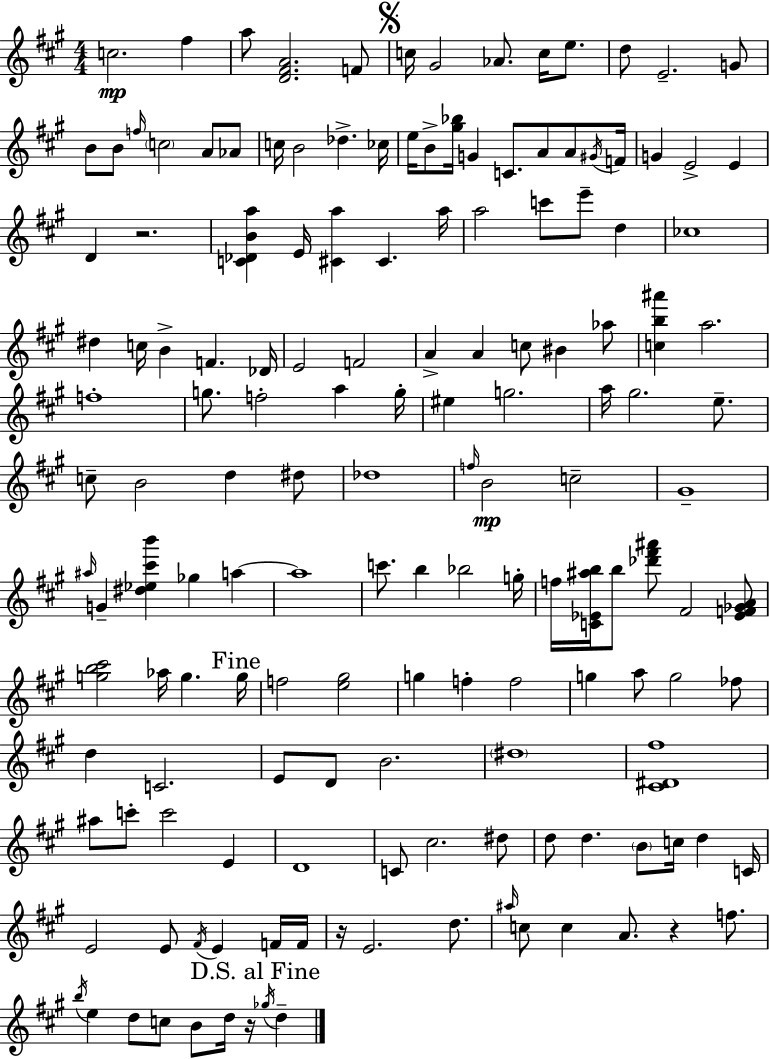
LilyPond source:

{
  \clef treble
  \numericTimeSignature
  \time 4/4
  \key a \major
  c''2.\mp fis''4 | a''8 <d' fis' a'>2. f'8 | \mark \markup { \musicglyph "scripts.segno" } c''16 gis'2 aes'8. c''16 e''8. | d''8 e'2.-- g'8 | \break b'8 b'8 \grace { f''16 } \parenthesize c''2 a'8 aes'8 | c''16 b'2 des''4.-> ces''16 | e''16 b'8-> <gis'' bes''>16 g'4 c'8. a'8 a'8 \acciaccatura { gis'16 } f'16 | g'4 e'2-> e'4 | \break d'4 r2. | <c' des' b' a''>4 e'16 <cis' a''>4 cis'4. a''16 | a''2 c'''8 e'''8-- d''4 | ces''1 | \break dis''4 c''16 b'4-> f'4. des'16 | e'2 f'2 | a'4-> a'4 c''8 bis'4 aes''8 | <c'' b'' ais'''>4 a''2. | \break f''1-. | g''8. f''2-. a''4 g''16-. | eis''4 g''2. | a''16 gis''2. e''8.-- | \break c''8-- b'2 d''4 dis''8 | des''1 | \grace { f''16 } b'2\mp c''2-- | gis'1-- | \break \grace { ais''16 } g'4-- <dis'' ees'' cis''' b'''>4 ges''4 a''4~ | a''1 | c'''8. b''4 bes''2 g''16-. | f''16 <c' ees' ais'' b''>16 b''8 <des''' fis''' ais'''>8 fis'2 <ees' f' ges' a'>8 | \break <g'' b'' cis'''>2 aes''16 g''4. g''16 | \once \override Score.RehearsalMark.break-visibility = #begin-of-line-invisible \once \override Score.RehearsalMark.self-alignment-X = #RIGHT \mark "Fine" f''2 <e'' gis''>2 | g''4 f''4-. f''2 | g''4 a''8 g''2 fes''8 | \break d''4 c'2. | e'8 d'8 b'2. | \parenthesize dis''1 | <cis' dis' fis''>1 | \break ais''8 c'''8-. c'''2 e'4 | d'1 | c'8 cis''2. dis''8 | d''8 d''4. \parenthesize b'8 c''16 d''4 c'16 | \break e'2 e'8 \acciaccatura { fis'16 } e'4 f'16 f'16 | r16 e'2. d''8. | \grace { ais''16 } c''8 c''4 a'8. r4 f''8. | \acciaccatura { b''16 } e''4 d''8 c''8 b'8 d''16 r16 \acciaccatura { ges''16 } d''4-- | \break \once \override Score.RehearsalMark.break-visibility = #begin-of-line-invisible \once \override Score.RehearsalMark.self-alignment-X = #RIGHT \mark "D.S. al Fine" \bar "|."
}